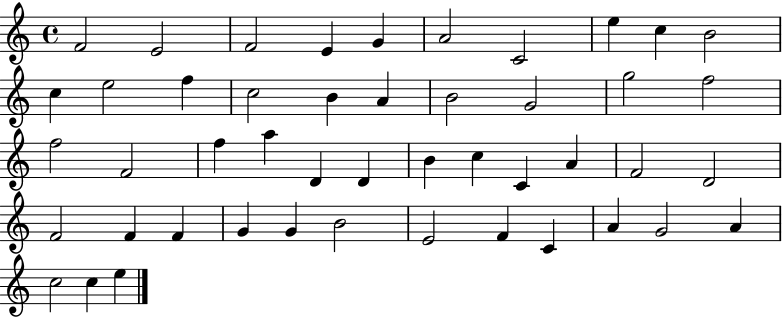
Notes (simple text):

F4/h E4/h F4/h E4/q G4/q A4/h C4/h E5/q C5/q B4/h C5/q E5/h F5/q C5/h B4/q A4/q B4/h G4/h G5/h F5/h F5/h F4/h F5/q A5/q D4/q D4/q B4/q C5/q C4/q A4/q F4/h D4/h F4/h F4/q F4/q G4/q G4/q B4/h E4/h F4/q C4/q A4/q G4/h A4/q C5/h C5/q E5/q